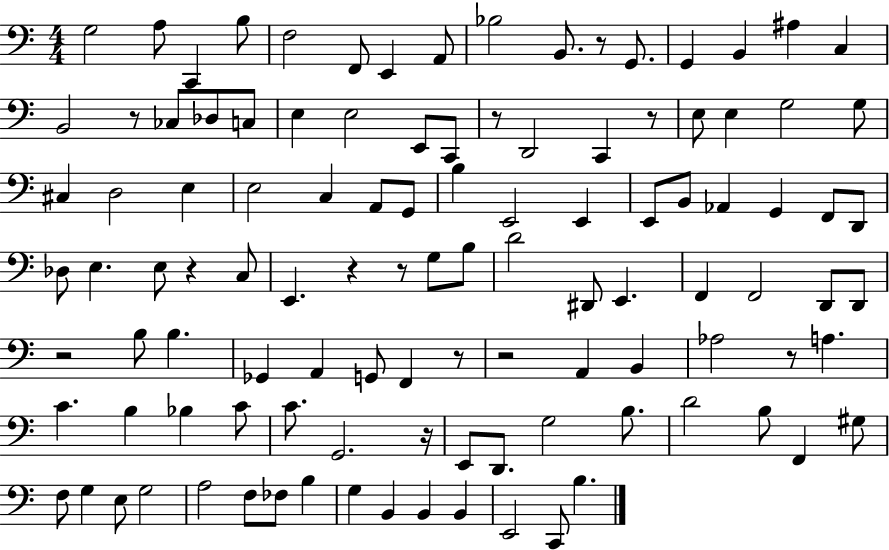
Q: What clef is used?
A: bass